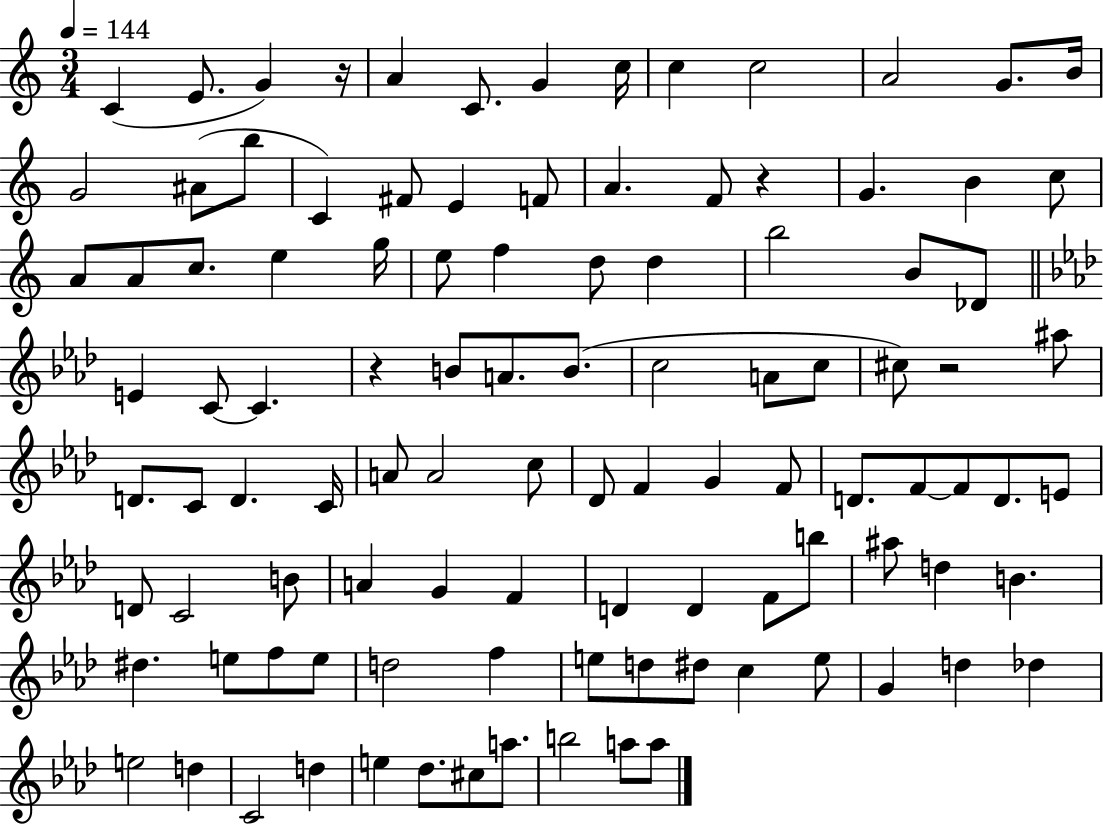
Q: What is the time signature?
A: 3/4